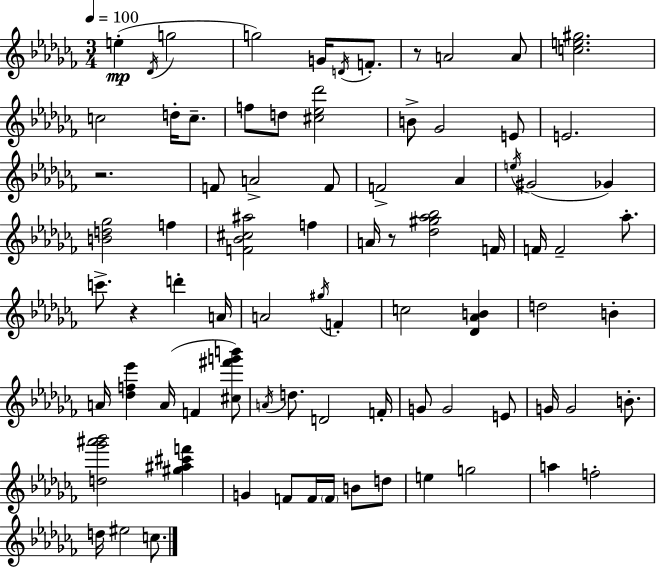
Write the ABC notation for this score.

X:1
T:
M:3/4
L:1/8
Q:1/4=100
K:Abm
(!mp!.=e2 {/D/2} =g4 | =g4) =G/2 {/=D/2} .=F3/2 | z =A4 =A | [=c=e^g]6 |
=c4 .=d/2 !tenuto!=c3/2 | =f =d [^ce_d']4 | !accent!=B G4 =E | =E6 |
z6 | =F !accent!=A4 =F | !accent!=F4 A2 | {/=e/2} (^G4 _G2) |
[=B=dg]4 =f2 | [=FB^c^a]4 =f2 | =A/2 z [d^g_ab]4 =F/2 | =F/2 !tenuto!=F4 .a3/2 |
!accent!=c'3/2 z2 .=d'2 =A/2 | =A4 {/^g/2} .=F2 | =c4 [DA=B]2 | =d4 .=B2 |
=A/2 [d=fe']2 (=A/2 =F2 [^c^f'=g'=b']) | {/=A/2} =d3/2 =D4 .=F/2 | =G =G4 =E | =G/2 =G4 .=B3/2 |
[=dg'^a'b']4 [^g^a^c'=f']2 | =G2 =F =F/2 =F/2 =B =d | =e2 =g4 | =a2 .=f4 |
=d/2 ^e4 =c3/2 |]